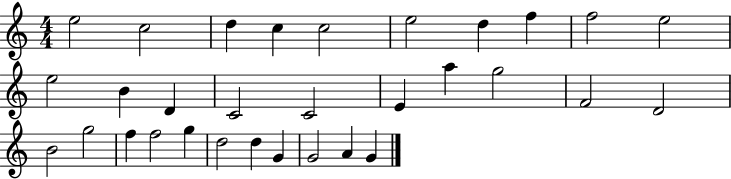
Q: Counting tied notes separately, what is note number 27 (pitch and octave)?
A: D5